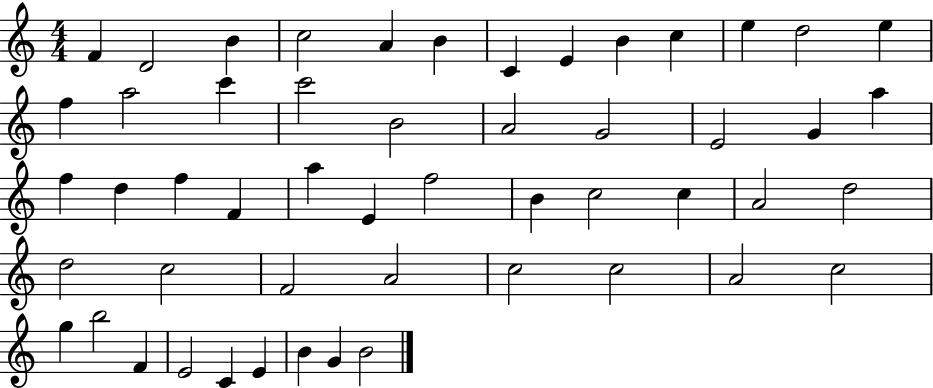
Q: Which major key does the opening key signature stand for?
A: C major